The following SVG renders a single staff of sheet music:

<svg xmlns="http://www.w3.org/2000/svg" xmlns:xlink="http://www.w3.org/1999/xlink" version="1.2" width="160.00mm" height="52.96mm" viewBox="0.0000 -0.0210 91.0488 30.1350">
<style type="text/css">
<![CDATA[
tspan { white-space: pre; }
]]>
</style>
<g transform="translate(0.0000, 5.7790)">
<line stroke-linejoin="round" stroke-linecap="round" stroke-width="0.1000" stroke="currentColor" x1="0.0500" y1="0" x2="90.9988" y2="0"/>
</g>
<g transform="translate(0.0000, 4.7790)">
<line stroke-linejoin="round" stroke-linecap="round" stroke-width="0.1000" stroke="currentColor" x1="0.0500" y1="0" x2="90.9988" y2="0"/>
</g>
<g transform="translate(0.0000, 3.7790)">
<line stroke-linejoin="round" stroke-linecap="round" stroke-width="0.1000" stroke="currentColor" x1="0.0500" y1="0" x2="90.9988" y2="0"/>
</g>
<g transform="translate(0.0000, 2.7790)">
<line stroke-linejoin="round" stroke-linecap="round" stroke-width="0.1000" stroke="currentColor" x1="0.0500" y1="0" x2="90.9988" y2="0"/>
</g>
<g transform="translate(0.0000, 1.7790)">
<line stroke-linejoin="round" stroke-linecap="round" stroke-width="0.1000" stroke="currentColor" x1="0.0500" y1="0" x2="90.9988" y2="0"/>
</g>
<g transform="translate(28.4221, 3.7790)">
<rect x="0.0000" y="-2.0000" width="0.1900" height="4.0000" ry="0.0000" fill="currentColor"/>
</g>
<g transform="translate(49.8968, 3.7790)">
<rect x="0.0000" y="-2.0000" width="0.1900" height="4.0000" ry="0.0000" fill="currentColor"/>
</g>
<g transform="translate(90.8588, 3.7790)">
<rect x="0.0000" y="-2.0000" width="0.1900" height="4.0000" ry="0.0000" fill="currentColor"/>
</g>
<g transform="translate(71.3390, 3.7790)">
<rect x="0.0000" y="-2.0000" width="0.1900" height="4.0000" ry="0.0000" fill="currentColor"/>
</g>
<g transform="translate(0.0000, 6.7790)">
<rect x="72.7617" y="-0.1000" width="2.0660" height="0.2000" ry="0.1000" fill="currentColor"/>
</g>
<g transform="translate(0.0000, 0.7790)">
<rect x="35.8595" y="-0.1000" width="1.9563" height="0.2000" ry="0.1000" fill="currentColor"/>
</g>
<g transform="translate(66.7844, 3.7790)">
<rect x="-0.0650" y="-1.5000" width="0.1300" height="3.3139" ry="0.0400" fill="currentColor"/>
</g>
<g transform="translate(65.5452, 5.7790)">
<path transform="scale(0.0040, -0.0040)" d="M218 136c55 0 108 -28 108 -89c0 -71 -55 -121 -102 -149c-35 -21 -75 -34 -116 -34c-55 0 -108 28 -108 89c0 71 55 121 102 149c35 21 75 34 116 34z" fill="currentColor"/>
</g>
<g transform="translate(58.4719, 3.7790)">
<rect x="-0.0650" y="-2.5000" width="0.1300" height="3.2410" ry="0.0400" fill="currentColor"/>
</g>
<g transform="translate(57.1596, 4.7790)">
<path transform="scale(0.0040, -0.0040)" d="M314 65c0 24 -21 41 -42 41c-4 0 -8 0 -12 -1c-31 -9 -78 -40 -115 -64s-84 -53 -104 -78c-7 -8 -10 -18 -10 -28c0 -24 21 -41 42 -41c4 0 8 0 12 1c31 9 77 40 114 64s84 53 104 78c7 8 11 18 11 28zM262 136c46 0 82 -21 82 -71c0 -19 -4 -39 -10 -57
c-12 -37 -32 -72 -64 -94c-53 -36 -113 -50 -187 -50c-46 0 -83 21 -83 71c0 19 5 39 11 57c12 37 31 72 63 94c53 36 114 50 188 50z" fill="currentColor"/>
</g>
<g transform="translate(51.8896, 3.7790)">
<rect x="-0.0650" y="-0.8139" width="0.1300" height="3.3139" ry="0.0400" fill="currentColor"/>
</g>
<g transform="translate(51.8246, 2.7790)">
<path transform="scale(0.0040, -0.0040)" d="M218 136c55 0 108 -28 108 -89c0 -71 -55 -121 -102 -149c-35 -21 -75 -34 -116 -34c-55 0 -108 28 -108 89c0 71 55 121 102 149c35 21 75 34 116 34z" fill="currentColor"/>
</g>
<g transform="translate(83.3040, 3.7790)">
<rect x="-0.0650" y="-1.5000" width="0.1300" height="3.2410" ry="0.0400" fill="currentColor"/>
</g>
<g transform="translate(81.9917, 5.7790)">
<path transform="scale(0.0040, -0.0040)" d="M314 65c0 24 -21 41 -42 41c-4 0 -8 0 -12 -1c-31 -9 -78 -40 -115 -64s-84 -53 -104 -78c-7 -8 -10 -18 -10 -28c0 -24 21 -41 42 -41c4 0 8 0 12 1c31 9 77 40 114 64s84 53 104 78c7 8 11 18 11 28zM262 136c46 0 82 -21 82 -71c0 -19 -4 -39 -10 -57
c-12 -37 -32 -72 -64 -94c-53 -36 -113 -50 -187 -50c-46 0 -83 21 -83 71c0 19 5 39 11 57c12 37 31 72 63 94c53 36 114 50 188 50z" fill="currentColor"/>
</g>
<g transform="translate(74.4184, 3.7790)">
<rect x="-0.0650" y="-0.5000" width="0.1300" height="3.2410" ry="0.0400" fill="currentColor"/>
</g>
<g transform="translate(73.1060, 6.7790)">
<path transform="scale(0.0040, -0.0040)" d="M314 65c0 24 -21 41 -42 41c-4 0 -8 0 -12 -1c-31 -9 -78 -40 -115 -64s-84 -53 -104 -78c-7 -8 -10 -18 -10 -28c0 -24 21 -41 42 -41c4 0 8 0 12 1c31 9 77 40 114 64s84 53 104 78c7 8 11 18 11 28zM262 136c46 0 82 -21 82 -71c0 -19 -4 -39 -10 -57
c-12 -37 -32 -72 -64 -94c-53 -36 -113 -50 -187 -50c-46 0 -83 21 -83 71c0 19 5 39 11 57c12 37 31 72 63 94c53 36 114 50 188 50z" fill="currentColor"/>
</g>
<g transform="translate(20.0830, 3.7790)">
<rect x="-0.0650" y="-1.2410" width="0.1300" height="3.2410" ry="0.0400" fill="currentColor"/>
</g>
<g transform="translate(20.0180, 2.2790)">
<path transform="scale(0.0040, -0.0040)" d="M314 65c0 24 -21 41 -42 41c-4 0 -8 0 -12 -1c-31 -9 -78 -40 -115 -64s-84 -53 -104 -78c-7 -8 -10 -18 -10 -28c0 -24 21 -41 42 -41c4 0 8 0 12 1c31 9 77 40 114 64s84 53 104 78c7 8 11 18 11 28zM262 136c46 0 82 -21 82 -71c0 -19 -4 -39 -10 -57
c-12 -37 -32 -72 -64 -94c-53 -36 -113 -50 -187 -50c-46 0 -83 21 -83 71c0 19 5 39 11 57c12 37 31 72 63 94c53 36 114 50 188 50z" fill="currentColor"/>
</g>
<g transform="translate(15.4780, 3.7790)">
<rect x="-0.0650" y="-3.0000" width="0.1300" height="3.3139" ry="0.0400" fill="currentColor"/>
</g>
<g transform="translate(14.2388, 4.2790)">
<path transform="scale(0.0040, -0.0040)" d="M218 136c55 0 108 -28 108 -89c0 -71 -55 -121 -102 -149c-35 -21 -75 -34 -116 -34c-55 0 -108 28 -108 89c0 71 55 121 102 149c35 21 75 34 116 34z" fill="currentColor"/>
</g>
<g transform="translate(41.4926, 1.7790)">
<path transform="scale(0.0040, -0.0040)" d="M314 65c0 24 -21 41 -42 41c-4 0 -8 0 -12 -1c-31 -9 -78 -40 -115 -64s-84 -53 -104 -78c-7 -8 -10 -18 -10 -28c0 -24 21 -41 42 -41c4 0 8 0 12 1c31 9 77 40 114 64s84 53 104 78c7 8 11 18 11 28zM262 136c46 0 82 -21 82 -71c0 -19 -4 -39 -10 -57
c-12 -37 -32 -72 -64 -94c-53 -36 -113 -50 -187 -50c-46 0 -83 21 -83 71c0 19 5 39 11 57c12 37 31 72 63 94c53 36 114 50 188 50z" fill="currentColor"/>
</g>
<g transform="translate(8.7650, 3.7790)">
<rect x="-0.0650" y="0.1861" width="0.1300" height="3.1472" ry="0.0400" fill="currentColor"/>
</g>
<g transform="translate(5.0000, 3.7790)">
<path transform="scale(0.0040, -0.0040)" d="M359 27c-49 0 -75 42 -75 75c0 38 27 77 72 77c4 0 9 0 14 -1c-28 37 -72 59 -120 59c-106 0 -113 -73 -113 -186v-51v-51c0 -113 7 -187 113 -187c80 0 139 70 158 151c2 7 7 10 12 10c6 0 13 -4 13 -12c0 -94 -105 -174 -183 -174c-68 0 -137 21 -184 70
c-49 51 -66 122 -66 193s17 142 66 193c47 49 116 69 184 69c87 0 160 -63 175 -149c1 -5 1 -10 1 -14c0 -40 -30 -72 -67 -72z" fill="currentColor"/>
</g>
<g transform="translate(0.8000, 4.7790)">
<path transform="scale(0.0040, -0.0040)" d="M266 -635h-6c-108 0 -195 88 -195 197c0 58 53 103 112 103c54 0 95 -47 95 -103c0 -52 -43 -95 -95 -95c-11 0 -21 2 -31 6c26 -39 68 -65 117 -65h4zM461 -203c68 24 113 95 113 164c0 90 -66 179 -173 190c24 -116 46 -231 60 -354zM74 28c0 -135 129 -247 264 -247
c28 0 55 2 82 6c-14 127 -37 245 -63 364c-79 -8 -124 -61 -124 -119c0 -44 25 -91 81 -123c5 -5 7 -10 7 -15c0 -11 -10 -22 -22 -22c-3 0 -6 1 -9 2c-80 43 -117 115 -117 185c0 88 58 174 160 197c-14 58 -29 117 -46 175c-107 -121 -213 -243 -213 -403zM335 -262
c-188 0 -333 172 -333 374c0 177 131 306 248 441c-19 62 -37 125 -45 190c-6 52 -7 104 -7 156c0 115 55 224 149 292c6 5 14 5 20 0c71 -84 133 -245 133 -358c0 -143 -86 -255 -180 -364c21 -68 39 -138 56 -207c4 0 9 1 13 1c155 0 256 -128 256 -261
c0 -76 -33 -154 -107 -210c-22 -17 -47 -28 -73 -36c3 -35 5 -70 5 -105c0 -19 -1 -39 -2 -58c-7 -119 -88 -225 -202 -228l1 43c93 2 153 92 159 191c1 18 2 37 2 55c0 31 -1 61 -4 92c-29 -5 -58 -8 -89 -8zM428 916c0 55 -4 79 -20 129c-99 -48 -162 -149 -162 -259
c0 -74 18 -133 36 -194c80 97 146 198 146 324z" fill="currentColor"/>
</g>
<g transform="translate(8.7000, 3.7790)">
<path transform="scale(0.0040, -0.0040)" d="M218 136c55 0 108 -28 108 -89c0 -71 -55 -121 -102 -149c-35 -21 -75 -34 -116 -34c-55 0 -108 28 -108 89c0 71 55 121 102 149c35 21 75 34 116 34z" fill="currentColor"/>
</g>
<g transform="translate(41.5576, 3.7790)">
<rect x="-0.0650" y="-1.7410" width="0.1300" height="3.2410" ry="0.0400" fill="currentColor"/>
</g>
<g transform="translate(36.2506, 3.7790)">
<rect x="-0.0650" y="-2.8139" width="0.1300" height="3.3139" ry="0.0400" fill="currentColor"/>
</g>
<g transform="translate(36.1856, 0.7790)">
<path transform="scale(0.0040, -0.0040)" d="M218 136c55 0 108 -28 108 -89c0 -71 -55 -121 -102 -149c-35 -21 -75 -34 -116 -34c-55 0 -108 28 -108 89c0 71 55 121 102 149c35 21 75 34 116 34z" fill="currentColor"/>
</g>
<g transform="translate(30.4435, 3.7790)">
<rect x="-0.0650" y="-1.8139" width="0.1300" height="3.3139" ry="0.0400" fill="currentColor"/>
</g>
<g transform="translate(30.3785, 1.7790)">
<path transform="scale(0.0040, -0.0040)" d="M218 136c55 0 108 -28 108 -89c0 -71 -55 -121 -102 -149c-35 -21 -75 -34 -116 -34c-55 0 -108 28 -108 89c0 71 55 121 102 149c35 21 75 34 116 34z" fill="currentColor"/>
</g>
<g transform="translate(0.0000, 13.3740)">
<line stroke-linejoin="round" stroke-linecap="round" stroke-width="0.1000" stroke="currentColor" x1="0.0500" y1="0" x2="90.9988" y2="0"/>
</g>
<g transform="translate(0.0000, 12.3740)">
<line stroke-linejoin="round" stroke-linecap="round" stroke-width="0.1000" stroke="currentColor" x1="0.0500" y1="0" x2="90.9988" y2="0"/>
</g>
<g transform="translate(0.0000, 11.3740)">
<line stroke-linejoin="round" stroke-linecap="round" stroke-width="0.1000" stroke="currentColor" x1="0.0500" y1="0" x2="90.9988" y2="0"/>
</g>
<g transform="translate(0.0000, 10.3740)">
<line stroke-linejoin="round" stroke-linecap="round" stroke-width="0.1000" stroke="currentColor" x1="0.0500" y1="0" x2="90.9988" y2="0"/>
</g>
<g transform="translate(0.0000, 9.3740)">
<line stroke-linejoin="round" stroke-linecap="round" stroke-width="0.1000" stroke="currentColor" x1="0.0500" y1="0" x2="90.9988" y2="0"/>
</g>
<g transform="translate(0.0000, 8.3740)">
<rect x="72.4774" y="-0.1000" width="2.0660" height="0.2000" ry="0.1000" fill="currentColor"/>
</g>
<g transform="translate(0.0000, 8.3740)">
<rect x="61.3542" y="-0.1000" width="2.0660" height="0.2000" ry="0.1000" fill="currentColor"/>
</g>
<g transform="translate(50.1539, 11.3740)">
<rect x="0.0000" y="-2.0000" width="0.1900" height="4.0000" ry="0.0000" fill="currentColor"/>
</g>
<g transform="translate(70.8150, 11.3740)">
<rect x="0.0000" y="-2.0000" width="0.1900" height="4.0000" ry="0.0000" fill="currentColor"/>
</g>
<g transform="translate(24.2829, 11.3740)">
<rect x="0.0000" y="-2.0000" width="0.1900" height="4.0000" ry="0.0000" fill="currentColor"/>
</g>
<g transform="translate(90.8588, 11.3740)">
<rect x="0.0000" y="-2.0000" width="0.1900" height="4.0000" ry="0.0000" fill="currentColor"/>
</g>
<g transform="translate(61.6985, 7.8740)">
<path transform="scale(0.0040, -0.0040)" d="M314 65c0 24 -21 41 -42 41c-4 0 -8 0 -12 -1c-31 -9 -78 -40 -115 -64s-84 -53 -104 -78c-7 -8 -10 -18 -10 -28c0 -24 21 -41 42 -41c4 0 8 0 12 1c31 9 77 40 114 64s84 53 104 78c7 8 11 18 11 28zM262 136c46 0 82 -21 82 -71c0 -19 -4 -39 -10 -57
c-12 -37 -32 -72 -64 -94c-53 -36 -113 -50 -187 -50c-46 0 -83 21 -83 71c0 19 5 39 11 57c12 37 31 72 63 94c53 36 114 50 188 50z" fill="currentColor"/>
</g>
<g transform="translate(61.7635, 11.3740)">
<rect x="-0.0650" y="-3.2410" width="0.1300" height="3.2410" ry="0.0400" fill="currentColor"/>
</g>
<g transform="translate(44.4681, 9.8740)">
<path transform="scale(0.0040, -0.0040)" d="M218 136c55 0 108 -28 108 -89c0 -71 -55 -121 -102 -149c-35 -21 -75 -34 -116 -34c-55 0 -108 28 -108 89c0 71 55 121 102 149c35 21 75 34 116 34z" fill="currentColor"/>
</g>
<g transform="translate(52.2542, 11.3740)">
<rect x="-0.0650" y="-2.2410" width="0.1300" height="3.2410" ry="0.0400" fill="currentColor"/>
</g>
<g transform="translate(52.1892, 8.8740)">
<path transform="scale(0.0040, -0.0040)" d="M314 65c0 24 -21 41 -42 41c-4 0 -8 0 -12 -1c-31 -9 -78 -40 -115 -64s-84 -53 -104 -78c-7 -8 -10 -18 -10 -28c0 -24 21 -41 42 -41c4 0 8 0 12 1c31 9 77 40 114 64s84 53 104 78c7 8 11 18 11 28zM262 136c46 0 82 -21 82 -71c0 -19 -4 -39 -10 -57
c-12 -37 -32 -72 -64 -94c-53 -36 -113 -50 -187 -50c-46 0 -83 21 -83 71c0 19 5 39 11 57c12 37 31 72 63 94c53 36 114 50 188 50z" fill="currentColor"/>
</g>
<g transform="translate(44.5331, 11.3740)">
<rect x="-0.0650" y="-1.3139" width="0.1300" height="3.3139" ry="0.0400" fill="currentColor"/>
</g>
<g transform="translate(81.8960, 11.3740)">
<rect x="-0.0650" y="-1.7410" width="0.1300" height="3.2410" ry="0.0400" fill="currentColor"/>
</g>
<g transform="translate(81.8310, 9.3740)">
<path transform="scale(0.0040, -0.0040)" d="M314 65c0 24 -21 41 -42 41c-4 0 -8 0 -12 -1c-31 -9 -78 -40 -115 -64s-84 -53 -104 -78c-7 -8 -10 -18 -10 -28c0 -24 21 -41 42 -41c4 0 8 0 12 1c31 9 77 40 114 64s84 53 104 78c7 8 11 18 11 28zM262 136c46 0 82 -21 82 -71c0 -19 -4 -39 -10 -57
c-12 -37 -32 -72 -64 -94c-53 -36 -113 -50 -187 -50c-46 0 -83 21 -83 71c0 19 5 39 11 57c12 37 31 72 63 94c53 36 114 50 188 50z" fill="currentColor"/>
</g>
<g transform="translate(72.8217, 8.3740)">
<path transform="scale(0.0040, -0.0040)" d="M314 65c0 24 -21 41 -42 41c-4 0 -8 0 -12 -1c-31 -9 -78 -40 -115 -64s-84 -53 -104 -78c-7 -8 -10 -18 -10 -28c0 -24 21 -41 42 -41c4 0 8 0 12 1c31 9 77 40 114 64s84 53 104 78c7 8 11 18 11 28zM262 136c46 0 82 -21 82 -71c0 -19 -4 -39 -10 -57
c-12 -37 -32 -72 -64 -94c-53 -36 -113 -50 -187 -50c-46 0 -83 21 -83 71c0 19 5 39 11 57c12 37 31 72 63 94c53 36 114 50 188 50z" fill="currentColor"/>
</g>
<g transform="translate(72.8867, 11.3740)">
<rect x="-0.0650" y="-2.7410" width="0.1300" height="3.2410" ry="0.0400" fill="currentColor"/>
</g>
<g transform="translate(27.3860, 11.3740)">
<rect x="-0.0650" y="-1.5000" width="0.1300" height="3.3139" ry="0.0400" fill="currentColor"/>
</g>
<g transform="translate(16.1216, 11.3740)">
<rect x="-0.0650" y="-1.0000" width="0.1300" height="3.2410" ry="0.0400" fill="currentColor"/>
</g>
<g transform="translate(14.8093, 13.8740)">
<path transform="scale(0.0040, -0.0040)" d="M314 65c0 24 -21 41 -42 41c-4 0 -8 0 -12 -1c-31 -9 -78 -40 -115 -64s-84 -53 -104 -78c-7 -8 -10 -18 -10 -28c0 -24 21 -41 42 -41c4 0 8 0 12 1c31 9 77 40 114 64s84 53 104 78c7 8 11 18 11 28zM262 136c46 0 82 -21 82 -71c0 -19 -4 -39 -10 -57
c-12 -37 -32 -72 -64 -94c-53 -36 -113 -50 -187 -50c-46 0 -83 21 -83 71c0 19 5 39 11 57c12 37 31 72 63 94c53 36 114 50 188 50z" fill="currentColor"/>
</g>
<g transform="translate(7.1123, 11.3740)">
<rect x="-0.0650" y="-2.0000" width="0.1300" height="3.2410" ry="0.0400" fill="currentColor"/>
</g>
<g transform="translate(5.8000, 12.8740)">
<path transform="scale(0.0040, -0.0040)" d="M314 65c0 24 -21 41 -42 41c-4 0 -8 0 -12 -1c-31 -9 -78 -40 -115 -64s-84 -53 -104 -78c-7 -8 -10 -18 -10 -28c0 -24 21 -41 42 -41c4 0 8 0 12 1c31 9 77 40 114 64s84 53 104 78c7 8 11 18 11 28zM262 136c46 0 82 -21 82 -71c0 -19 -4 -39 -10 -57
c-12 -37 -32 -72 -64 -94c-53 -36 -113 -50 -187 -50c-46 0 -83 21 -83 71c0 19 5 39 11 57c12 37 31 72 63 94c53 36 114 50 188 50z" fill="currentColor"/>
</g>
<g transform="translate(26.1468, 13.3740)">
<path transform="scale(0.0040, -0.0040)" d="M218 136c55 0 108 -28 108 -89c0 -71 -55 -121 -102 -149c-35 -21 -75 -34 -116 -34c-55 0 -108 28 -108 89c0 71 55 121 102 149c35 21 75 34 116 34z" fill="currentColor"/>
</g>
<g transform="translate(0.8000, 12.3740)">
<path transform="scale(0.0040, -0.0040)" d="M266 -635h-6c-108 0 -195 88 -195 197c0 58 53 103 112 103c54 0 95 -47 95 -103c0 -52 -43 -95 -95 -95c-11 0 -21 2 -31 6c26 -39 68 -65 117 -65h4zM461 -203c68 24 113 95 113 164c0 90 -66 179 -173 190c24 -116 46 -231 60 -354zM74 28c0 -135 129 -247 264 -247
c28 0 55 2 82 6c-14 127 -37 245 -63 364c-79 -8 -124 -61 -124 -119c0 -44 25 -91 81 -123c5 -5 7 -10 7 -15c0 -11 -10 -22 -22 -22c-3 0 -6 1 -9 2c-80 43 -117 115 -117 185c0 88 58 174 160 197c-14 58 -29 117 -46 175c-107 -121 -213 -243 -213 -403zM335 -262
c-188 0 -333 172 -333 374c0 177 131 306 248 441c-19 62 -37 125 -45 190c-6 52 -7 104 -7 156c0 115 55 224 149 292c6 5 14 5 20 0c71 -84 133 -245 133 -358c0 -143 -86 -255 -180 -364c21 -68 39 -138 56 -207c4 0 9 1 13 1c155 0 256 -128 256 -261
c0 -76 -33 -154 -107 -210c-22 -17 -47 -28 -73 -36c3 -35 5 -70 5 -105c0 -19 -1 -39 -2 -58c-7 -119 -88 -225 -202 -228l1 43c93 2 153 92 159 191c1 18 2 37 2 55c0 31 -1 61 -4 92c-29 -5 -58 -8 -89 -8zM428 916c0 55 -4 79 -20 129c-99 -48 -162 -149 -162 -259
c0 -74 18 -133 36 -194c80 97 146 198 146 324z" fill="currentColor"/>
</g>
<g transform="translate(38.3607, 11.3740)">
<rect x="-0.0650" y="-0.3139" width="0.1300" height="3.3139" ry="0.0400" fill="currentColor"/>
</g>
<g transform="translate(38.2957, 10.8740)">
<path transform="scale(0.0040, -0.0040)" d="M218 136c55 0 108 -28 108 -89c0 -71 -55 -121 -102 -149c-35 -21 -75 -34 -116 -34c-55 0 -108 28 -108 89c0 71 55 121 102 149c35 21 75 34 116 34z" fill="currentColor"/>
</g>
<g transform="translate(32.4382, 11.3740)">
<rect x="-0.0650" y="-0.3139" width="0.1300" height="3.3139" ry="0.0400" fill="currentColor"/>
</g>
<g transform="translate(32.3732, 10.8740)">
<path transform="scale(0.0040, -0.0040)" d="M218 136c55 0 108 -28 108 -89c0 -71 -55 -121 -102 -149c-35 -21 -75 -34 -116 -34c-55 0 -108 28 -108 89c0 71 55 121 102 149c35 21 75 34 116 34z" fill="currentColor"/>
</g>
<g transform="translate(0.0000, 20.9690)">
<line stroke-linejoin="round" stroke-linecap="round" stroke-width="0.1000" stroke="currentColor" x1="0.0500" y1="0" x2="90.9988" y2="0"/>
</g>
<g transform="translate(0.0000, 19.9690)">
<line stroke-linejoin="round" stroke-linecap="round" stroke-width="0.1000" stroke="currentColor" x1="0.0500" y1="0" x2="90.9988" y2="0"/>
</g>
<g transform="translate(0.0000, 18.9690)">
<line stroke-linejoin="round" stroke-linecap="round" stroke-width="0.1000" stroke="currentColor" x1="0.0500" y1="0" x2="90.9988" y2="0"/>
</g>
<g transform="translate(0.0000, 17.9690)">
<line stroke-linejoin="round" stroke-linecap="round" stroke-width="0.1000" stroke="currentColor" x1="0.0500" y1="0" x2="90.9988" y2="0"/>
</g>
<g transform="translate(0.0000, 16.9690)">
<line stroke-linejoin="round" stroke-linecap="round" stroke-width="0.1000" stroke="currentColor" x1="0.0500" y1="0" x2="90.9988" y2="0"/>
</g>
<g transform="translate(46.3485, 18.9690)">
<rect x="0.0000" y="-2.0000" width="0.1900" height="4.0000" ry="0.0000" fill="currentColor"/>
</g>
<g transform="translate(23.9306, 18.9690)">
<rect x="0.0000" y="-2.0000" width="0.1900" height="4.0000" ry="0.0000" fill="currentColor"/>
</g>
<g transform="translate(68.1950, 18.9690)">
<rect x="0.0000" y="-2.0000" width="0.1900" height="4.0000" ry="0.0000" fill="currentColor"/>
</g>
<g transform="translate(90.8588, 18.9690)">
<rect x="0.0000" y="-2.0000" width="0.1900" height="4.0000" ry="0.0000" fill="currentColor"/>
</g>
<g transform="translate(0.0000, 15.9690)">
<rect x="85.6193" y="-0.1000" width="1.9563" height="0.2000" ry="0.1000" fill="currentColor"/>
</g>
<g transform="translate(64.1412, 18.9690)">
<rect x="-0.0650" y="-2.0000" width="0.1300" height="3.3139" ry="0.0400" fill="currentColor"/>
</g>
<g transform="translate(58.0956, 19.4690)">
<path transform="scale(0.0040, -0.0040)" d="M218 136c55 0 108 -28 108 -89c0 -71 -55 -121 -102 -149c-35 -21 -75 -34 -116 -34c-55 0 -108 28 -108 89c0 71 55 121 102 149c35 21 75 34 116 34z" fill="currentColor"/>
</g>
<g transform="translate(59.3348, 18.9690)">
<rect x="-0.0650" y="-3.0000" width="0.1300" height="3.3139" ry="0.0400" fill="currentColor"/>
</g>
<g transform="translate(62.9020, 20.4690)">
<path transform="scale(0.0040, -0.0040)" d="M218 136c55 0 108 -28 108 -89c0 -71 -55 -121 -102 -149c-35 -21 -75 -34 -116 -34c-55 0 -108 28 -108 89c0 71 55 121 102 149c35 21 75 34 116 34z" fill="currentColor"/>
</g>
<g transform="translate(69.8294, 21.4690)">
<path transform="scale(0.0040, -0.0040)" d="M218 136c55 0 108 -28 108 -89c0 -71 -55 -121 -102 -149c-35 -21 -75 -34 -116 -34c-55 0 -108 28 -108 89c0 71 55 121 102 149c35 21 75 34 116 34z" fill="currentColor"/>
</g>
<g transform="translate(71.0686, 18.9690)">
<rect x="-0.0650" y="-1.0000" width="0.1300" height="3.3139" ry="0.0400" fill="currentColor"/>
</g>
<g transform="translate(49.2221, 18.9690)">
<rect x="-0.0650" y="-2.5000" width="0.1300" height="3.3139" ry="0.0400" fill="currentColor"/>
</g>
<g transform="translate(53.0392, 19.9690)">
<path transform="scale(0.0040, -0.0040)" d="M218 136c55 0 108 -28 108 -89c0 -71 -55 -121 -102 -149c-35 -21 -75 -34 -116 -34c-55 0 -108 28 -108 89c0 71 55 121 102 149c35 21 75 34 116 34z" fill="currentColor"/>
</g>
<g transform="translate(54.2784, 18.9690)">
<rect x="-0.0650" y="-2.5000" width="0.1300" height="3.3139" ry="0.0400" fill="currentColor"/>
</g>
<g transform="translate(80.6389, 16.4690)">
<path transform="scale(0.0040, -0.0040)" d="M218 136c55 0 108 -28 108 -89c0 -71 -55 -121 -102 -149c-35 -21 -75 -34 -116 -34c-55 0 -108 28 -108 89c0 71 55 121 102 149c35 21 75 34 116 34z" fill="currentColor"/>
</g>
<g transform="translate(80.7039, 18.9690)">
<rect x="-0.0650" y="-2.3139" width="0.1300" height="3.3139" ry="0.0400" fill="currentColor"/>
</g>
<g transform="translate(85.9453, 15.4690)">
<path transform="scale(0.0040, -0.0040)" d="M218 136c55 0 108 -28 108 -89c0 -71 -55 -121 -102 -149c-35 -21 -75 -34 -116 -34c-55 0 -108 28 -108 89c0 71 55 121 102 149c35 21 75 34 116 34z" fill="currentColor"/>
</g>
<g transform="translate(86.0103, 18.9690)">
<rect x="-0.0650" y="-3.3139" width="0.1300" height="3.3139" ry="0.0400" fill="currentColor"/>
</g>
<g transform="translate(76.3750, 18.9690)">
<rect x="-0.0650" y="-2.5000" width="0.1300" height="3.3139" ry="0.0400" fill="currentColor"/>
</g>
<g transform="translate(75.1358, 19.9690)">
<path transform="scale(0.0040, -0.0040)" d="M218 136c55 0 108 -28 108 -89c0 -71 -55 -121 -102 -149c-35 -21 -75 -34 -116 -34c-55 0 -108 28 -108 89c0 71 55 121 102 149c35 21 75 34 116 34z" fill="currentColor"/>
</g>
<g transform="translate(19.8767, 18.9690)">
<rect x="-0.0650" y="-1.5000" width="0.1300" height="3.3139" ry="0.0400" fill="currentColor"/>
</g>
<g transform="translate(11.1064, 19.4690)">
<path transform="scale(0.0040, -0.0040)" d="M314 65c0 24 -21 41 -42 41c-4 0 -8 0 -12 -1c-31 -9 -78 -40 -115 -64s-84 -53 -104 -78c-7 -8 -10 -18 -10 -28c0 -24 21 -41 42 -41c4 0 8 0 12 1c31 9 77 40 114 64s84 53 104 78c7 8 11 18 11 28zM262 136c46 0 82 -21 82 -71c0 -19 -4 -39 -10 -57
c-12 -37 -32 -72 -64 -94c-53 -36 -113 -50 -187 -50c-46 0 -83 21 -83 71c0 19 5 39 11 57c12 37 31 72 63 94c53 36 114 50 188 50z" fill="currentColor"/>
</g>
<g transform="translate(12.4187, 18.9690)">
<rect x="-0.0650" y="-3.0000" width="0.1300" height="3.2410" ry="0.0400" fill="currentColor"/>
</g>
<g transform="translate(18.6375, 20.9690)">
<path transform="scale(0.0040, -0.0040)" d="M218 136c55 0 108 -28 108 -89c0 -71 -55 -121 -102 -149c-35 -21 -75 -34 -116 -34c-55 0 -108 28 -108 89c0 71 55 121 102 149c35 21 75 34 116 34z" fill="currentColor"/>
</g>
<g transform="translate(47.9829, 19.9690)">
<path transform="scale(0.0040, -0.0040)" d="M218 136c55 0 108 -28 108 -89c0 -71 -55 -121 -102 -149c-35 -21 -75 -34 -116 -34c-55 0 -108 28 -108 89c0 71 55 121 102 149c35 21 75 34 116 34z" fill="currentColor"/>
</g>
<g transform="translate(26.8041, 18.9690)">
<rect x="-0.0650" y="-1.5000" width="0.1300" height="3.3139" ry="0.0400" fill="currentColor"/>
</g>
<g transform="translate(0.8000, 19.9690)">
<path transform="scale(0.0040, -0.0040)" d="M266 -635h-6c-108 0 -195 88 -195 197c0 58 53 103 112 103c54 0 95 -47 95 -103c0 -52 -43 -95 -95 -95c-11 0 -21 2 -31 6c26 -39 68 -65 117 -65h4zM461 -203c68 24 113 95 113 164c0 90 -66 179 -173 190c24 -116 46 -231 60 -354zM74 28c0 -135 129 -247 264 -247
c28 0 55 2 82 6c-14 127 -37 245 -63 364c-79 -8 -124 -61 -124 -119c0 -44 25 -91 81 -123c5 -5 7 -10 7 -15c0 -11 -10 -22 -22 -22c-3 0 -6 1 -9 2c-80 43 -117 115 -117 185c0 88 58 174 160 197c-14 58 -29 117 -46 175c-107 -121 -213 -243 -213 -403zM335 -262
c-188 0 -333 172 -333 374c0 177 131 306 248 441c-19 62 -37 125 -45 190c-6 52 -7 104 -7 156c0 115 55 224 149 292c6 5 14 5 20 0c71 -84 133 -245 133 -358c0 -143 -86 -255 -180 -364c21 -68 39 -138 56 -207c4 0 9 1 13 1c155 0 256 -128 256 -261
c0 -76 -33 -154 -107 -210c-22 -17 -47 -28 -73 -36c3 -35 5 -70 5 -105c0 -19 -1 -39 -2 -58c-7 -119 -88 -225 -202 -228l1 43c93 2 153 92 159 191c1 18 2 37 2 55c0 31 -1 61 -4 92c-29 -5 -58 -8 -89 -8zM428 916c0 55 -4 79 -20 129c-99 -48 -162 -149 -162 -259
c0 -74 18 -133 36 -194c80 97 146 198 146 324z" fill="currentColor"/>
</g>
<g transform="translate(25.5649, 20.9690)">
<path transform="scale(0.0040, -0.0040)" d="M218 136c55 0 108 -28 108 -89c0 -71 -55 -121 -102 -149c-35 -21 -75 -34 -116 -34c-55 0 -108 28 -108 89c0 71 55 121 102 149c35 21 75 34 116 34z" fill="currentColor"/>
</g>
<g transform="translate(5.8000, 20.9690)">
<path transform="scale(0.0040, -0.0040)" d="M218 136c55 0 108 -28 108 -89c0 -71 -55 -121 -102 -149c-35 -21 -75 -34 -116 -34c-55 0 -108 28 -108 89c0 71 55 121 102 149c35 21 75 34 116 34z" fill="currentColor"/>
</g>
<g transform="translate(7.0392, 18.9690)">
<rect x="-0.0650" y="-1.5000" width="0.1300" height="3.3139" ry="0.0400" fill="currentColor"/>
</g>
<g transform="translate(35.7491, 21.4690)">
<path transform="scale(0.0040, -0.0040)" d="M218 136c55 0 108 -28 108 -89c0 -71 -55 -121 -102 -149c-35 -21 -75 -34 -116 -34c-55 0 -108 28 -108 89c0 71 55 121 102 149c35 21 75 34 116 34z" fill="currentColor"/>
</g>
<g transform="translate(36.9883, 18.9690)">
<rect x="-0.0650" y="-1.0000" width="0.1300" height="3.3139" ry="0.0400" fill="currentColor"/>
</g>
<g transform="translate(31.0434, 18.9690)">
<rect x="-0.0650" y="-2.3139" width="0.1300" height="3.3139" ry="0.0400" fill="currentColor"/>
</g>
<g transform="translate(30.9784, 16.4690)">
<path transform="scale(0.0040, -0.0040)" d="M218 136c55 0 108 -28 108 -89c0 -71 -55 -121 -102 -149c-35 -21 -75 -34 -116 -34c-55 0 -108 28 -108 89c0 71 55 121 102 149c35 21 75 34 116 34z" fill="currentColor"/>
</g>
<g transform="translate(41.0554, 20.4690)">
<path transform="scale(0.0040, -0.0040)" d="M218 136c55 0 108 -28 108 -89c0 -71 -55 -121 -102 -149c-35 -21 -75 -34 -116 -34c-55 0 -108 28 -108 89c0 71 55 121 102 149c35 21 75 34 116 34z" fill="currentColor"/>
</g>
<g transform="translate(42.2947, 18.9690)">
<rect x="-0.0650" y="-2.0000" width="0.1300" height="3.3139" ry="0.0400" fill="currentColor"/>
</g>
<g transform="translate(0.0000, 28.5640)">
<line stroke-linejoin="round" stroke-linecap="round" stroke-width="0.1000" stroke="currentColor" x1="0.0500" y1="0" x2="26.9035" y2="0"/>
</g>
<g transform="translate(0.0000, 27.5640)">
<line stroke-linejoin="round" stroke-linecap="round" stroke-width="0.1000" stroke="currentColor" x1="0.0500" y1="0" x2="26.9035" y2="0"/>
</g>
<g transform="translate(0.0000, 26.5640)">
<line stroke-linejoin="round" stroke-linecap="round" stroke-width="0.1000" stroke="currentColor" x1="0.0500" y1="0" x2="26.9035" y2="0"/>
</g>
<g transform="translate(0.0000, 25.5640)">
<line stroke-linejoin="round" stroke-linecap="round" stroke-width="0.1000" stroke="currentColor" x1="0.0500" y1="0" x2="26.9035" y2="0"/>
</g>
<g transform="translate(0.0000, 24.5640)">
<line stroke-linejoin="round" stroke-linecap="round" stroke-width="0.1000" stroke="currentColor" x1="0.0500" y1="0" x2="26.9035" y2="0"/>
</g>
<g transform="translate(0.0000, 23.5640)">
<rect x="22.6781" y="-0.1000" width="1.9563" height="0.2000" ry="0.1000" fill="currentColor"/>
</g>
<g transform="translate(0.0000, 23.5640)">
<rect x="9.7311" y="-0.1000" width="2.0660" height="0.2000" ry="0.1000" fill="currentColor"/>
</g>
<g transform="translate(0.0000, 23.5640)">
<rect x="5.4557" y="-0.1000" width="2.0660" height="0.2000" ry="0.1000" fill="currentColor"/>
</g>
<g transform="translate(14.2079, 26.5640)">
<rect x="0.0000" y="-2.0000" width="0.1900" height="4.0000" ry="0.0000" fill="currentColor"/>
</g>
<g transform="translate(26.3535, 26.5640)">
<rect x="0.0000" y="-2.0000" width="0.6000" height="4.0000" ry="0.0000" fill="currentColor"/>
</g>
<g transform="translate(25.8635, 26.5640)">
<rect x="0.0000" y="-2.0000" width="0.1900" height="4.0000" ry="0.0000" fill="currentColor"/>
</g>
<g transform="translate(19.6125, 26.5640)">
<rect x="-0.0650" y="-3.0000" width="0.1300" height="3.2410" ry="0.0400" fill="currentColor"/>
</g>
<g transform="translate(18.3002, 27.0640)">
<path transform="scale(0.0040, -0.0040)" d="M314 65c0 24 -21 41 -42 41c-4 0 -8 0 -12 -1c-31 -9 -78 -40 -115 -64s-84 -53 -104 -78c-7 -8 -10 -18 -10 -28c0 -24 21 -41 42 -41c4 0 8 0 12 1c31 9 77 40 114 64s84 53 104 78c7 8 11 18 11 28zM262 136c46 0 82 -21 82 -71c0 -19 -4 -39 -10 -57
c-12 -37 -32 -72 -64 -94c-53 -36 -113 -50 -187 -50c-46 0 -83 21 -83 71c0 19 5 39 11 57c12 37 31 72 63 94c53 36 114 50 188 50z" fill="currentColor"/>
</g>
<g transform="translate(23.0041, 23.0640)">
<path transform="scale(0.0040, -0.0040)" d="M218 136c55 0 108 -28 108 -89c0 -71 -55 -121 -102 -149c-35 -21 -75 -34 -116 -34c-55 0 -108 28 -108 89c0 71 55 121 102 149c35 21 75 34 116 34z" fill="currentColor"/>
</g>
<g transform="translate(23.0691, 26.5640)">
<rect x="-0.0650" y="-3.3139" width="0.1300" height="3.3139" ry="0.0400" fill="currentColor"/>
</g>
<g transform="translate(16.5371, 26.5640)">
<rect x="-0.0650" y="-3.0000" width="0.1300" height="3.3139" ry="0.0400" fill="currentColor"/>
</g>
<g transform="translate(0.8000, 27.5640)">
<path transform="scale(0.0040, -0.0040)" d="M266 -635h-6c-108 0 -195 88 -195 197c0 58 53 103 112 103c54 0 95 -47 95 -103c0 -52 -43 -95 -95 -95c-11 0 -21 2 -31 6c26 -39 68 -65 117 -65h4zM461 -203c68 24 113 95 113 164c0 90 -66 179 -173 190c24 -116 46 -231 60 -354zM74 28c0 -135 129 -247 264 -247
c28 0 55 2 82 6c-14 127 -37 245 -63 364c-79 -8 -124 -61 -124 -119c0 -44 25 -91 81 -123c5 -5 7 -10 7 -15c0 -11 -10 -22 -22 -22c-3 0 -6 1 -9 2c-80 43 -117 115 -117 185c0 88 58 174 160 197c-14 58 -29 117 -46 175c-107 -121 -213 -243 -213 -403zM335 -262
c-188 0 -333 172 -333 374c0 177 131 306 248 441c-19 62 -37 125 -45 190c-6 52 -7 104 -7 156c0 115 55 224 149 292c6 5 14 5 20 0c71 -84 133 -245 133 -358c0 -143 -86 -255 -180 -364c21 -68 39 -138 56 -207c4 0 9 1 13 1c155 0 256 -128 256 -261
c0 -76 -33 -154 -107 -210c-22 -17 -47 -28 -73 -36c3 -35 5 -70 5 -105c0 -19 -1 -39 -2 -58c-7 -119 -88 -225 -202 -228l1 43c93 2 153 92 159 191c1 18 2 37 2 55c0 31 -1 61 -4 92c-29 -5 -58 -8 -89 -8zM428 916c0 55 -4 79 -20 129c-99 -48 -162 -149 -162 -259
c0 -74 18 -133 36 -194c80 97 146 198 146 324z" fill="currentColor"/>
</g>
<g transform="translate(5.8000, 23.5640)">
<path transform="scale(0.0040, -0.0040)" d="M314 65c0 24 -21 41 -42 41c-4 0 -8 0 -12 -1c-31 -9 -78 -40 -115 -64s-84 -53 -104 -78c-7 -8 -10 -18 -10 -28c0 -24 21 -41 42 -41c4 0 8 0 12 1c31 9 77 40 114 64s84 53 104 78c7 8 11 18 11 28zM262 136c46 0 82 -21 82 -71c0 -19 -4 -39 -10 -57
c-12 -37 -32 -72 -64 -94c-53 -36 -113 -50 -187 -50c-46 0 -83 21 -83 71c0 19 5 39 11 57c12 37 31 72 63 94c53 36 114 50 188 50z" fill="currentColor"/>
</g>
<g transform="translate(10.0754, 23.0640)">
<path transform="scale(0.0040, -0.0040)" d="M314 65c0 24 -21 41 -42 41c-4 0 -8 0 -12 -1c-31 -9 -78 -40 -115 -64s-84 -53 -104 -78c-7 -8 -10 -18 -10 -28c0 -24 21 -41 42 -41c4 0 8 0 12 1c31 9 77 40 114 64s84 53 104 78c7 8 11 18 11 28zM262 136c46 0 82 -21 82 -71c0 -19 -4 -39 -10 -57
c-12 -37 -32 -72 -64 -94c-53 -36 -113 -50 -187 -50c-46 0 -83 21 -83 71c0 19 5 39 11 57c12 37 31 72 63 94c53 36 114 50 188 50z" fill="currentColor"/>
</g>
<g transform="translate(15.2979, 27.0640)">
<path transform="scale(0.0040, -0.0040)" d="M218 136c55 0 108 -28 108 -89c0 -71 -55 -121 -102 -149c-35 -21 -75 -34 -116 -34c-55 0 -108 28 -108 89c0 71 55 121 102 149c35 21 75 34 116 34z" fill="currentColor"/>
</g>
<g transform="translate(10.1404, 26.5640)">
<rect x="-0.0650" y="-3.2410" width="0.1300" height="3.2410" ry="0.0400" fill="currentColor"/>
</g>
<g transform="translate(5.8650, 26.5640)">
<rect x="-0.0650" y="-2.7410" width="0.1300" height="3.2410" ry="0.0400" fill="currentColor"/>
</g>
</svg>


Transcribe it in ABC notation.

X:1
T:
M:C
L:1/8
K:C
B2 A2 e4 | f2 a2 f4 | d2 G4 E2 | C4 E4 |
F4 D4 | E2 c2 c2 e2 | g4 b4 | a4 f4 |
E2 A4 E2 | E2 g2 D2 F2 | G2 G2 A2 F2 | D2 G2 g2 b2 |
a4 b4 | A2 A4 b2 |]